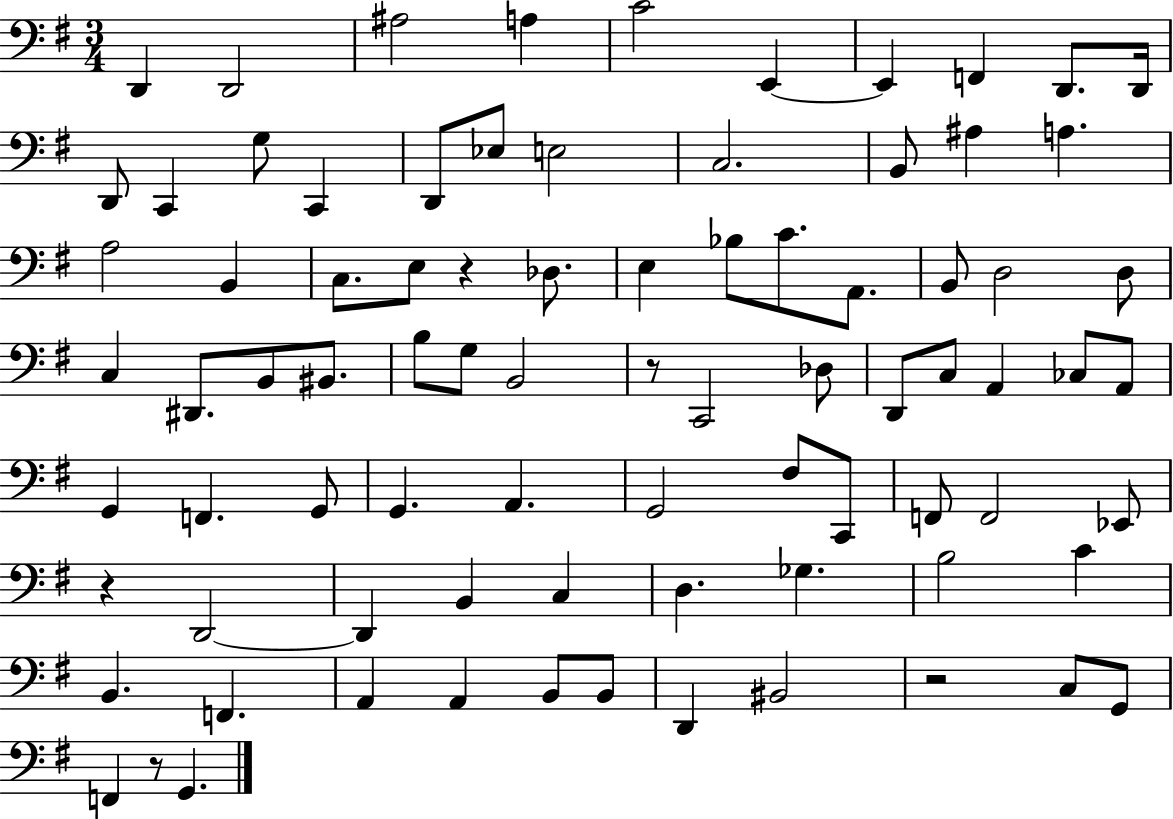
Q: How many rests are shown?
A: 5